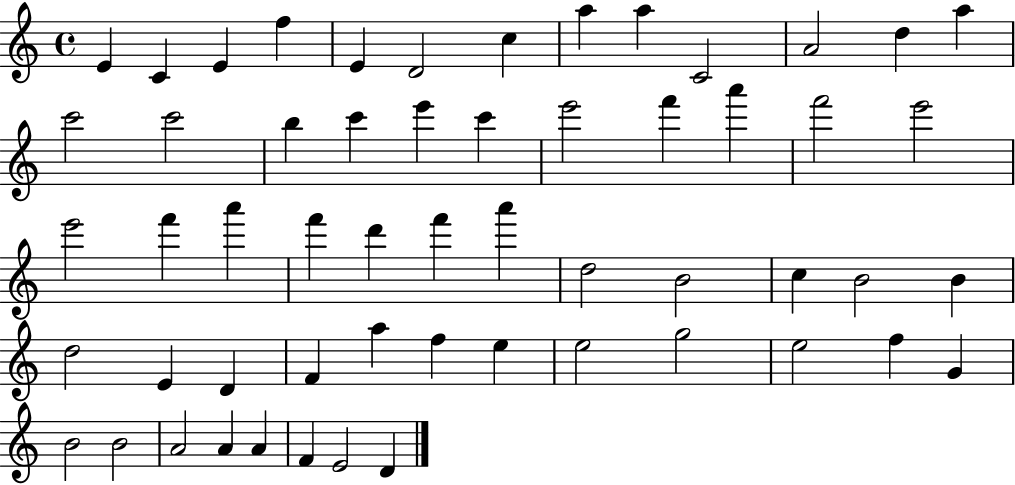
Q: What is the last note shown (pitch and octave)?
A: D4